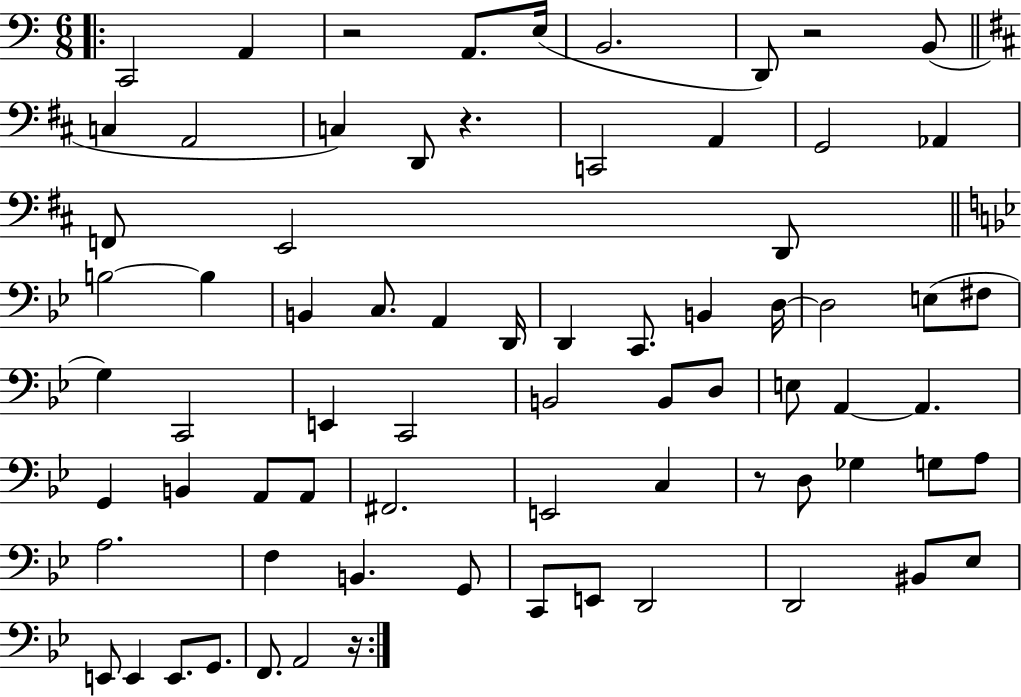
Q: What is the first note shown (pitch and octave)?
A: C2